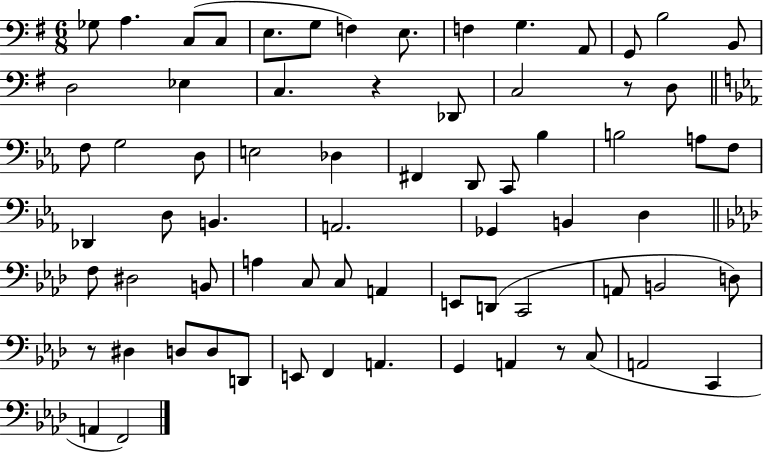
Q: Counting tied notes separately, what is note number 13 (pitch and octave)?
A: B3